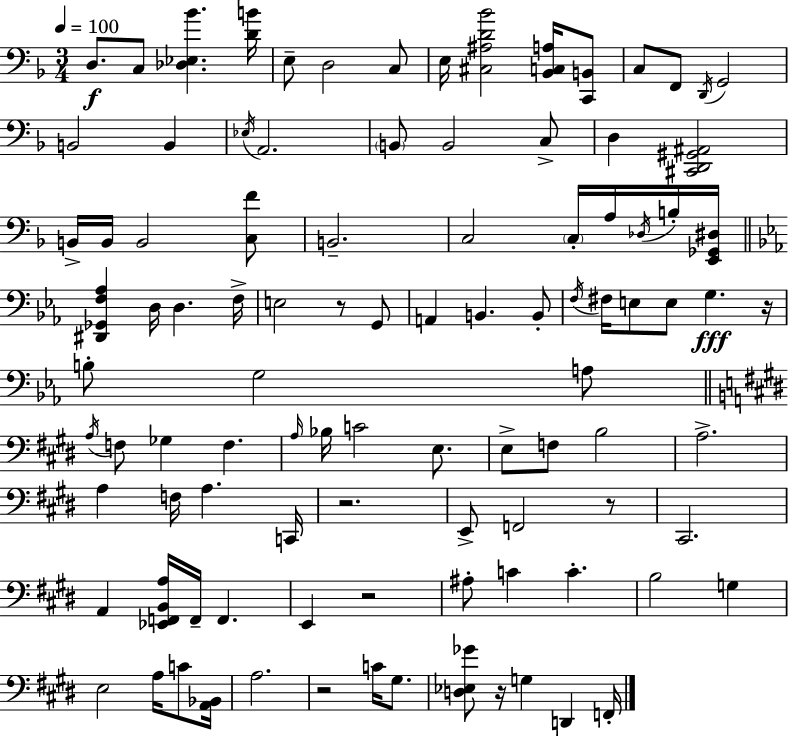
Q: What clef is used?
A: bass